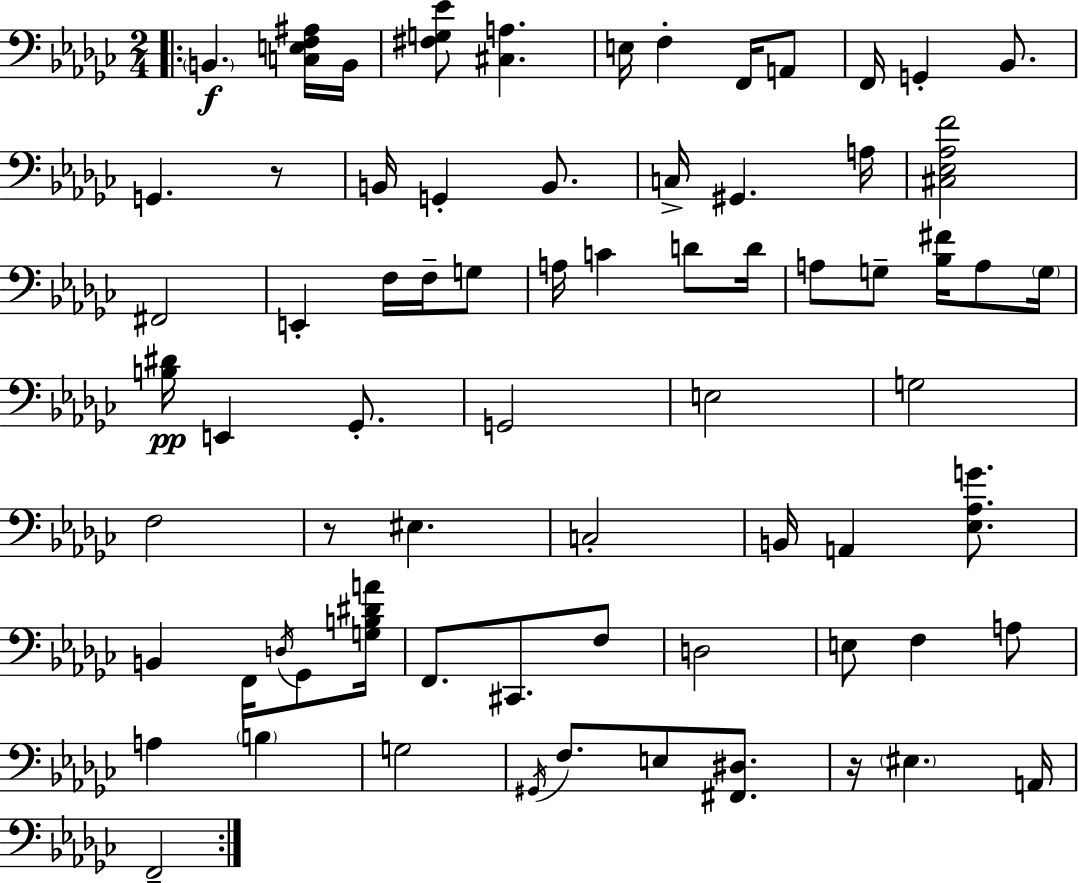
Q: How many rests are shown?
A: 3